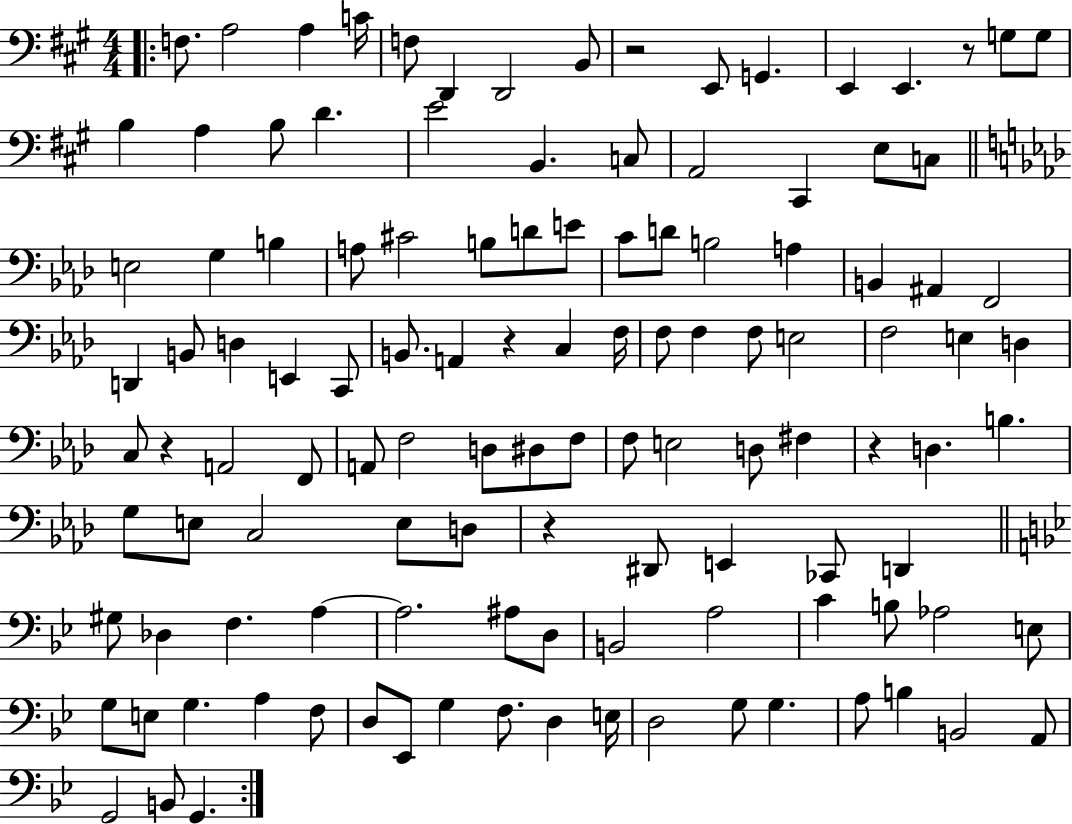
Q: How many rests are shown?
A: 6